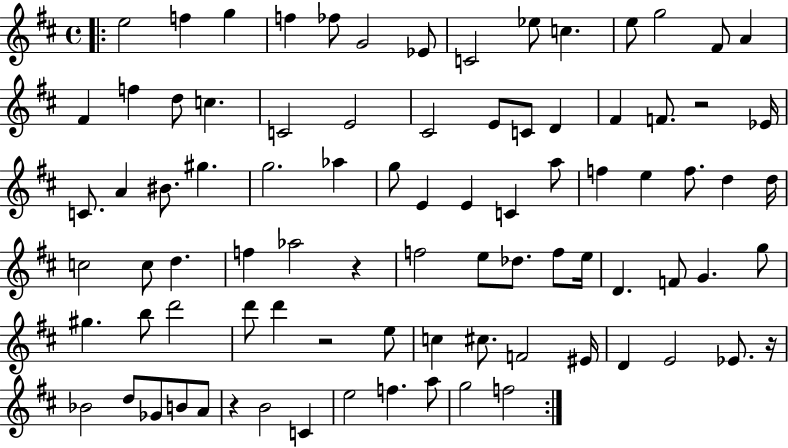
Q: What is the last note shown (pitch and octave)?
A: F5